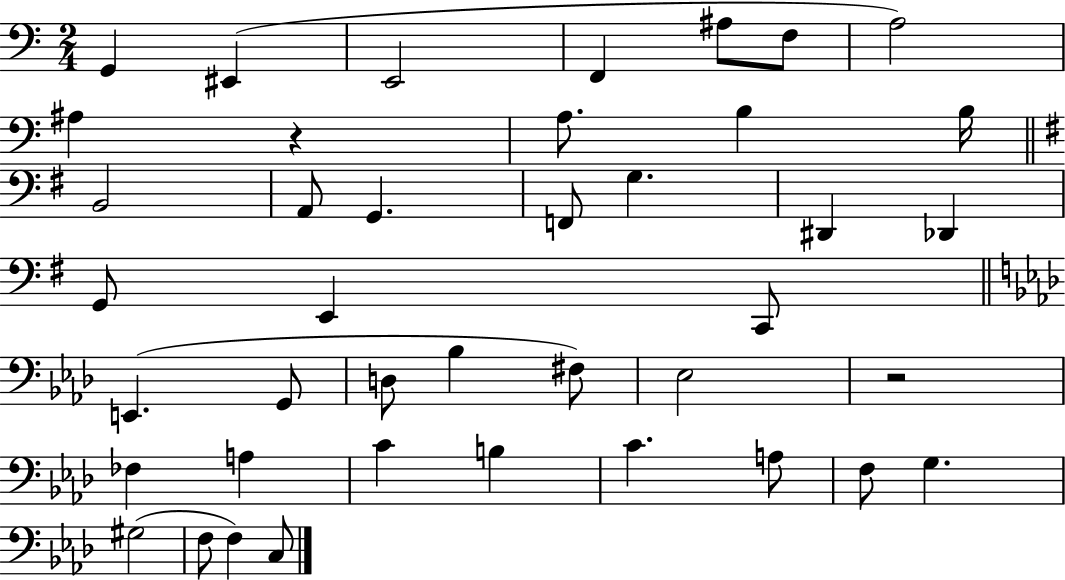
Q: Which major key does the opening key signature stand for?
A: C major